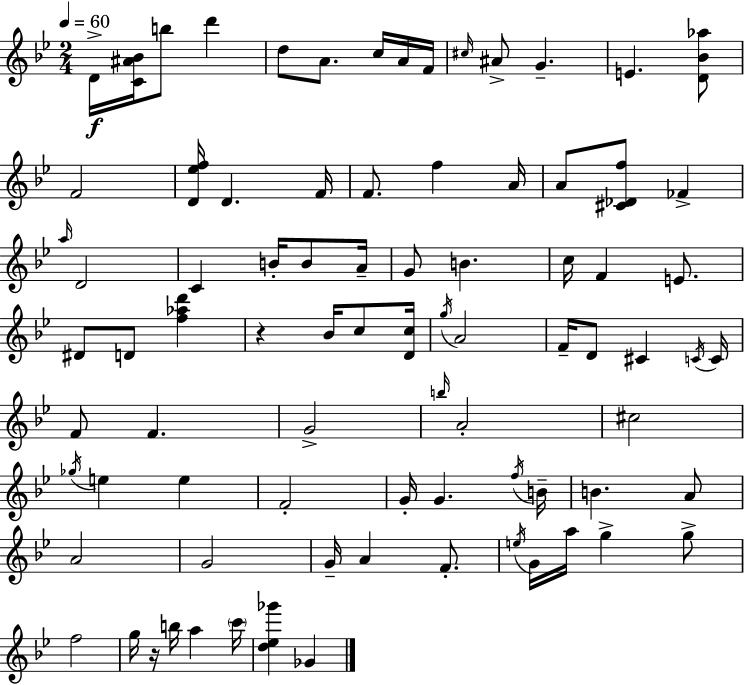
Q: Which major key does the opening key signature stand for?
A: Bb major